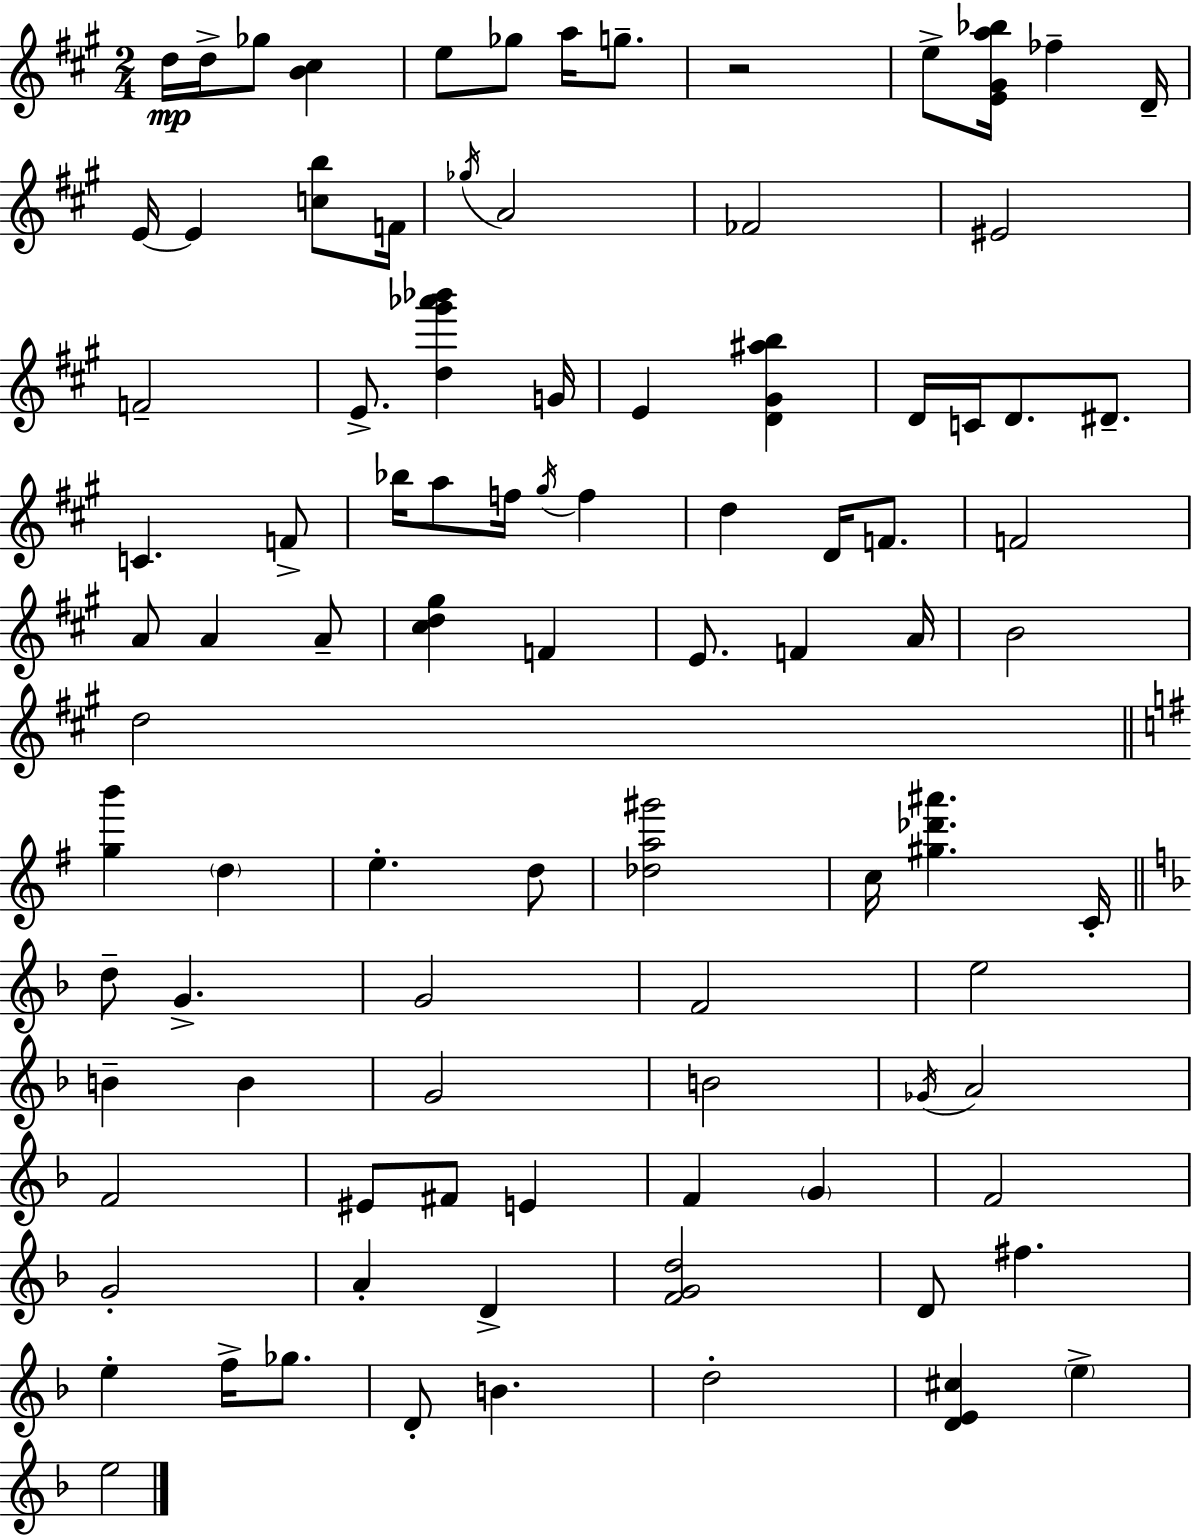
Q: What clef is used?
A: treble